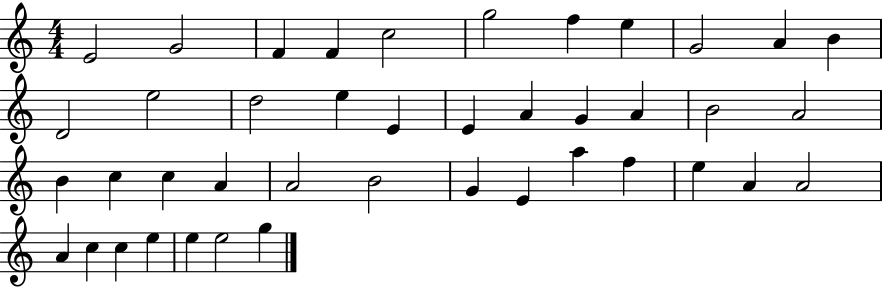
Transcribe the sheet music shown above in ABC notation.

X:1
T:
M:4/4
L:1/8
K:C
E4 G4 | F2 F2 c4 | g4 f2 e2 | G4 A2 B2 |
D4 e4 | d4 e2 E2 | E2 A2 G2 A2 | B4 A4 |
B2 c2 c2 A2 | A4 B4 | G2 E2 a2 f2 | e2 A2 A4 |
A2 c2 c2 e2 | e2 e4 g2 |]